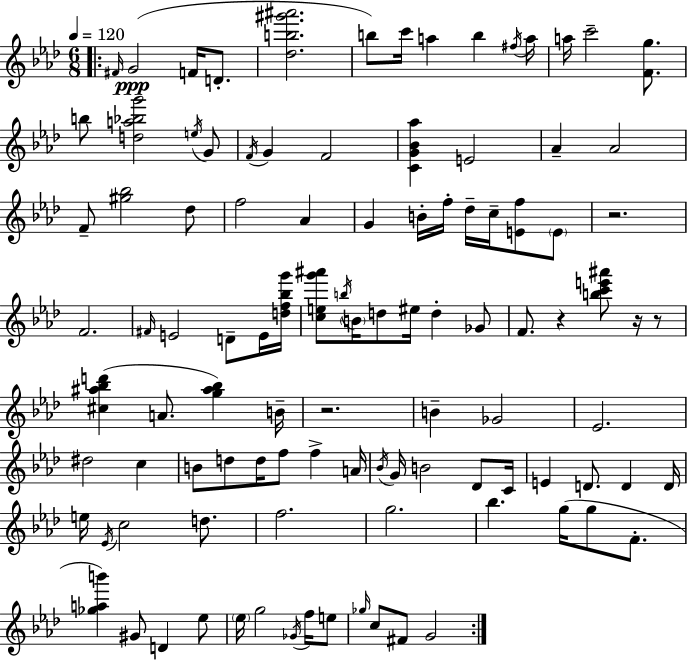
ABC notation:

X:1
T:
M:6/8
L:1/8
Q:1/4=120
K:Fm
|: {^F/2} (!ppp!G4 =F/2 .=D3/2 | [d=b^g'^a']6 | =b) c'/2 =a2 =b2 {/^f/2} =a/2 | =a/2 !tenuto!c'4 [Fg]3/2 |
=b [=d=a_bg']4 {/=e/2} G | {/F/2} G2 F4 | [CGBa]2 =E4 | !tenuto!A2 A4 |
!tenuto!F [^gb]4 d | f4 A2 | G2 .=B/2 .f/2 !tenuto!d/2 !tenuto!c/2 [=Ef] =E | z6 |
F6 | {^F/2} =E4 !tenuto!=D =E/2 [=d=fbg']/2 | [c=eg'^a'] {/=b/2} =B/2 =d ^e/2 .=d2 _G | F3/2 z2 [=bc'=e'^a'] z/2 z |
([^c^ab=d']2 =A3/2 [g^ab]2) !tenuto!=B/2 | z6 | !tenuto!=B2 _G4 | E6 |
^d4 c2 | =B =d =d/2 f !accent!f2 =A/2 | {/B/2} G/2 =B4 D C/2 | =E2 =D3/2 =D2 =D/2 |
=e/2 {/_E/2} c4 =d3/2 | f6 | g6 | b3 (g/2 g .F3/2 |
[_g=a=b']2) ^G =D2 e | e/2 g4 {/_G/2} f/2 =e | {_g/2} c ^F =G4 :|